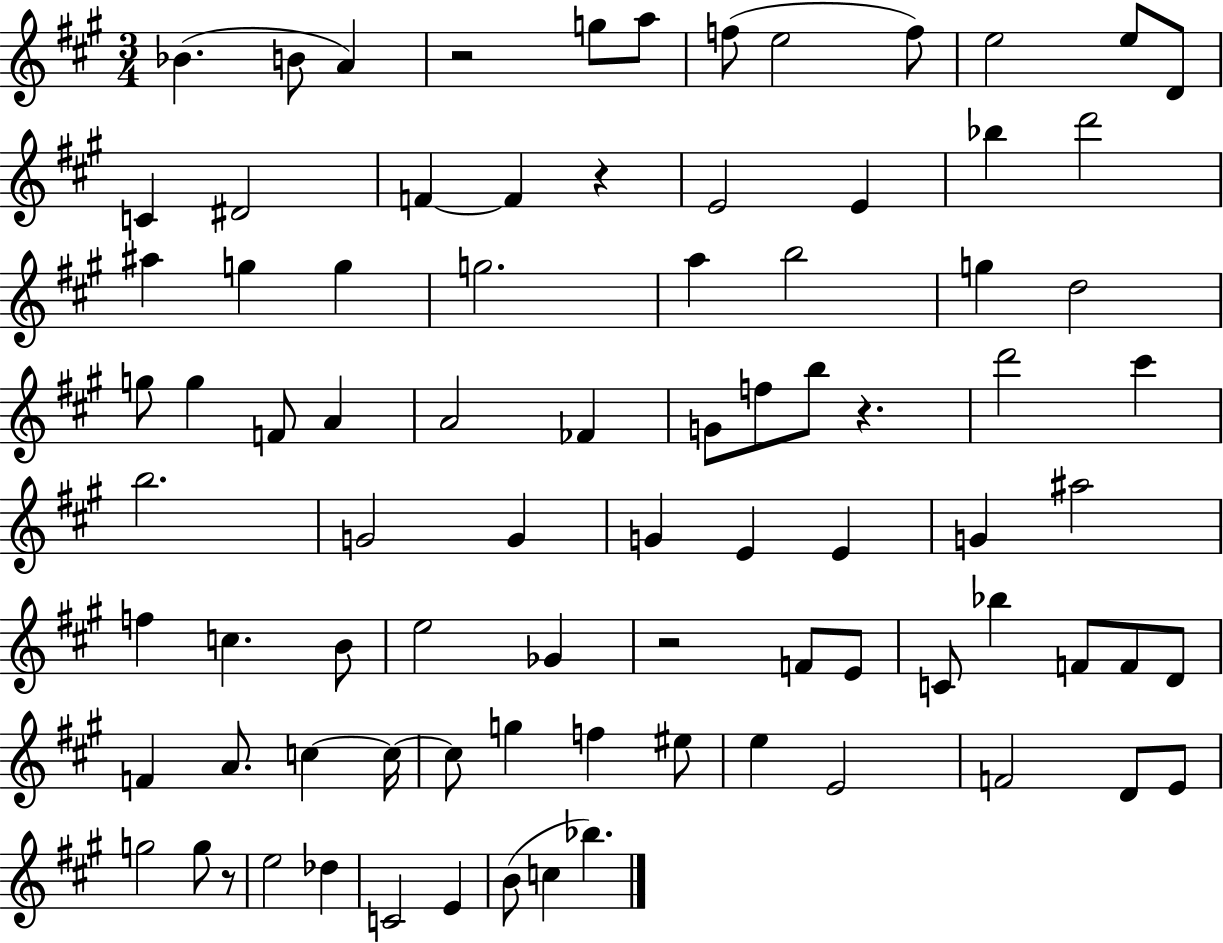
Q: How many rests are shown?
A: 5